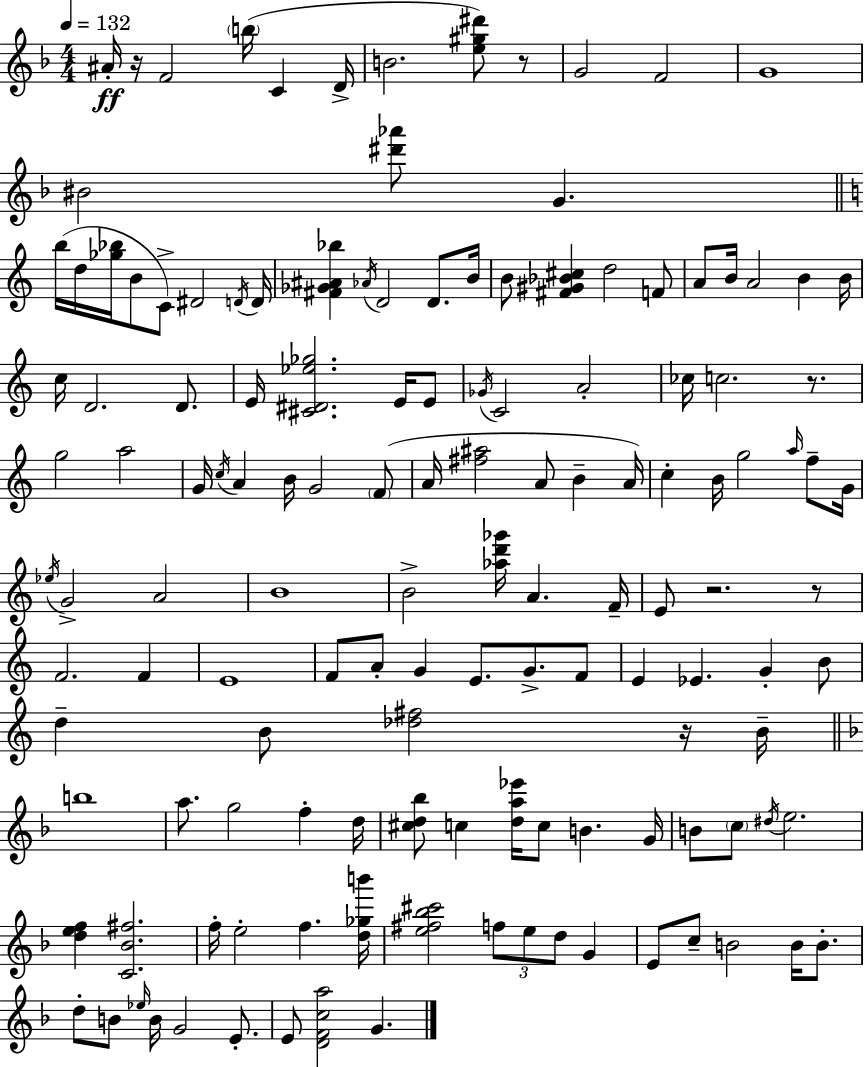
{
  \clef treble
  \numericTimeSignature
  \time 4/4
  \key f \major
  \tempo 4 = 132
  ais'16-.\ff r16 f'2 \parenthesize b''16( c'4 d'16-> | b'2. <e'' gis'' dis'''>8) r8 | g'2 f'2 | g'1 | \break bis'2 <dis''' aes'''>8 g'4. | \bar "||" \break \key c \major b''16( d''16 <ges'' bes''>16 b'8 c'8->) dis'2 \acciaccatura { d'16 } d'16 | <fis' ges' ais' bes''>4 \acciaccatura { aes'16 } d'2 d'8. b'16 | b'8 <fis' gis' bes' cis''>4 d''2 f'8 | a'8 b'16 a'2 b'4 b'16 | \break c''16 d'2. d'8. | e'16 <cis' dis' ees'' ges''>2. e'16 e'8 | \acciaccatura { ges'16 } c'2 a'2-. | ces''16 c''2. r8. | \break g''2 a''2 | g'16 \acciaccatura { c''16 } a'4 b'16 g'2 \parenthesize f'8( | a'16 <fis'' ais''>2 a'8 b'4-- a'16) | c''4-. b'16 g''2 \grace { a''16 } f''8-- g'16 | \break \acciaccatura { ees''16 } g'2-> a'2 | b'1 | b'2-> <aes'' d''' ges'''>16 a'4. f'16-- | e'8 r2. r8 | \break f'2. f'4 | e'1 | f'8 a'8-. g'4 e'8. g'8.-> f'8 | e'4 ees'4. g'4-. b'8 | \break d''4-- b'8 <des'' fis''>2 r16 b'16-- | \bar "||" \break \key f \major b''1 | a''8. g''2 f''4-. d''16 | <cis'' d'' bes''>8 c''4 <d'' a'' ees'''>16 c''8 b'4. g'16 | b'8 \parenthesize c''8 \acciaccatura { dis''16 } e''2. | \break <d'' e'' f''>4 <c' bes' fis''>2. | f''16-. e''2-. f''4. <d'' ges'' b'''>16 | <e'' fis'' bes'' cis'''>2 \tuplet 3/2 { f''8 e''8 d''8 } g'4 | e'8 c''8-- b'2 b'16 b'8.-. | \break d''8-. b'8 \grace { ees''16 } b'16 g'2 e'8.-. | e'8 <d' f' c'' a''>2 g'4. | \bar "|."
}